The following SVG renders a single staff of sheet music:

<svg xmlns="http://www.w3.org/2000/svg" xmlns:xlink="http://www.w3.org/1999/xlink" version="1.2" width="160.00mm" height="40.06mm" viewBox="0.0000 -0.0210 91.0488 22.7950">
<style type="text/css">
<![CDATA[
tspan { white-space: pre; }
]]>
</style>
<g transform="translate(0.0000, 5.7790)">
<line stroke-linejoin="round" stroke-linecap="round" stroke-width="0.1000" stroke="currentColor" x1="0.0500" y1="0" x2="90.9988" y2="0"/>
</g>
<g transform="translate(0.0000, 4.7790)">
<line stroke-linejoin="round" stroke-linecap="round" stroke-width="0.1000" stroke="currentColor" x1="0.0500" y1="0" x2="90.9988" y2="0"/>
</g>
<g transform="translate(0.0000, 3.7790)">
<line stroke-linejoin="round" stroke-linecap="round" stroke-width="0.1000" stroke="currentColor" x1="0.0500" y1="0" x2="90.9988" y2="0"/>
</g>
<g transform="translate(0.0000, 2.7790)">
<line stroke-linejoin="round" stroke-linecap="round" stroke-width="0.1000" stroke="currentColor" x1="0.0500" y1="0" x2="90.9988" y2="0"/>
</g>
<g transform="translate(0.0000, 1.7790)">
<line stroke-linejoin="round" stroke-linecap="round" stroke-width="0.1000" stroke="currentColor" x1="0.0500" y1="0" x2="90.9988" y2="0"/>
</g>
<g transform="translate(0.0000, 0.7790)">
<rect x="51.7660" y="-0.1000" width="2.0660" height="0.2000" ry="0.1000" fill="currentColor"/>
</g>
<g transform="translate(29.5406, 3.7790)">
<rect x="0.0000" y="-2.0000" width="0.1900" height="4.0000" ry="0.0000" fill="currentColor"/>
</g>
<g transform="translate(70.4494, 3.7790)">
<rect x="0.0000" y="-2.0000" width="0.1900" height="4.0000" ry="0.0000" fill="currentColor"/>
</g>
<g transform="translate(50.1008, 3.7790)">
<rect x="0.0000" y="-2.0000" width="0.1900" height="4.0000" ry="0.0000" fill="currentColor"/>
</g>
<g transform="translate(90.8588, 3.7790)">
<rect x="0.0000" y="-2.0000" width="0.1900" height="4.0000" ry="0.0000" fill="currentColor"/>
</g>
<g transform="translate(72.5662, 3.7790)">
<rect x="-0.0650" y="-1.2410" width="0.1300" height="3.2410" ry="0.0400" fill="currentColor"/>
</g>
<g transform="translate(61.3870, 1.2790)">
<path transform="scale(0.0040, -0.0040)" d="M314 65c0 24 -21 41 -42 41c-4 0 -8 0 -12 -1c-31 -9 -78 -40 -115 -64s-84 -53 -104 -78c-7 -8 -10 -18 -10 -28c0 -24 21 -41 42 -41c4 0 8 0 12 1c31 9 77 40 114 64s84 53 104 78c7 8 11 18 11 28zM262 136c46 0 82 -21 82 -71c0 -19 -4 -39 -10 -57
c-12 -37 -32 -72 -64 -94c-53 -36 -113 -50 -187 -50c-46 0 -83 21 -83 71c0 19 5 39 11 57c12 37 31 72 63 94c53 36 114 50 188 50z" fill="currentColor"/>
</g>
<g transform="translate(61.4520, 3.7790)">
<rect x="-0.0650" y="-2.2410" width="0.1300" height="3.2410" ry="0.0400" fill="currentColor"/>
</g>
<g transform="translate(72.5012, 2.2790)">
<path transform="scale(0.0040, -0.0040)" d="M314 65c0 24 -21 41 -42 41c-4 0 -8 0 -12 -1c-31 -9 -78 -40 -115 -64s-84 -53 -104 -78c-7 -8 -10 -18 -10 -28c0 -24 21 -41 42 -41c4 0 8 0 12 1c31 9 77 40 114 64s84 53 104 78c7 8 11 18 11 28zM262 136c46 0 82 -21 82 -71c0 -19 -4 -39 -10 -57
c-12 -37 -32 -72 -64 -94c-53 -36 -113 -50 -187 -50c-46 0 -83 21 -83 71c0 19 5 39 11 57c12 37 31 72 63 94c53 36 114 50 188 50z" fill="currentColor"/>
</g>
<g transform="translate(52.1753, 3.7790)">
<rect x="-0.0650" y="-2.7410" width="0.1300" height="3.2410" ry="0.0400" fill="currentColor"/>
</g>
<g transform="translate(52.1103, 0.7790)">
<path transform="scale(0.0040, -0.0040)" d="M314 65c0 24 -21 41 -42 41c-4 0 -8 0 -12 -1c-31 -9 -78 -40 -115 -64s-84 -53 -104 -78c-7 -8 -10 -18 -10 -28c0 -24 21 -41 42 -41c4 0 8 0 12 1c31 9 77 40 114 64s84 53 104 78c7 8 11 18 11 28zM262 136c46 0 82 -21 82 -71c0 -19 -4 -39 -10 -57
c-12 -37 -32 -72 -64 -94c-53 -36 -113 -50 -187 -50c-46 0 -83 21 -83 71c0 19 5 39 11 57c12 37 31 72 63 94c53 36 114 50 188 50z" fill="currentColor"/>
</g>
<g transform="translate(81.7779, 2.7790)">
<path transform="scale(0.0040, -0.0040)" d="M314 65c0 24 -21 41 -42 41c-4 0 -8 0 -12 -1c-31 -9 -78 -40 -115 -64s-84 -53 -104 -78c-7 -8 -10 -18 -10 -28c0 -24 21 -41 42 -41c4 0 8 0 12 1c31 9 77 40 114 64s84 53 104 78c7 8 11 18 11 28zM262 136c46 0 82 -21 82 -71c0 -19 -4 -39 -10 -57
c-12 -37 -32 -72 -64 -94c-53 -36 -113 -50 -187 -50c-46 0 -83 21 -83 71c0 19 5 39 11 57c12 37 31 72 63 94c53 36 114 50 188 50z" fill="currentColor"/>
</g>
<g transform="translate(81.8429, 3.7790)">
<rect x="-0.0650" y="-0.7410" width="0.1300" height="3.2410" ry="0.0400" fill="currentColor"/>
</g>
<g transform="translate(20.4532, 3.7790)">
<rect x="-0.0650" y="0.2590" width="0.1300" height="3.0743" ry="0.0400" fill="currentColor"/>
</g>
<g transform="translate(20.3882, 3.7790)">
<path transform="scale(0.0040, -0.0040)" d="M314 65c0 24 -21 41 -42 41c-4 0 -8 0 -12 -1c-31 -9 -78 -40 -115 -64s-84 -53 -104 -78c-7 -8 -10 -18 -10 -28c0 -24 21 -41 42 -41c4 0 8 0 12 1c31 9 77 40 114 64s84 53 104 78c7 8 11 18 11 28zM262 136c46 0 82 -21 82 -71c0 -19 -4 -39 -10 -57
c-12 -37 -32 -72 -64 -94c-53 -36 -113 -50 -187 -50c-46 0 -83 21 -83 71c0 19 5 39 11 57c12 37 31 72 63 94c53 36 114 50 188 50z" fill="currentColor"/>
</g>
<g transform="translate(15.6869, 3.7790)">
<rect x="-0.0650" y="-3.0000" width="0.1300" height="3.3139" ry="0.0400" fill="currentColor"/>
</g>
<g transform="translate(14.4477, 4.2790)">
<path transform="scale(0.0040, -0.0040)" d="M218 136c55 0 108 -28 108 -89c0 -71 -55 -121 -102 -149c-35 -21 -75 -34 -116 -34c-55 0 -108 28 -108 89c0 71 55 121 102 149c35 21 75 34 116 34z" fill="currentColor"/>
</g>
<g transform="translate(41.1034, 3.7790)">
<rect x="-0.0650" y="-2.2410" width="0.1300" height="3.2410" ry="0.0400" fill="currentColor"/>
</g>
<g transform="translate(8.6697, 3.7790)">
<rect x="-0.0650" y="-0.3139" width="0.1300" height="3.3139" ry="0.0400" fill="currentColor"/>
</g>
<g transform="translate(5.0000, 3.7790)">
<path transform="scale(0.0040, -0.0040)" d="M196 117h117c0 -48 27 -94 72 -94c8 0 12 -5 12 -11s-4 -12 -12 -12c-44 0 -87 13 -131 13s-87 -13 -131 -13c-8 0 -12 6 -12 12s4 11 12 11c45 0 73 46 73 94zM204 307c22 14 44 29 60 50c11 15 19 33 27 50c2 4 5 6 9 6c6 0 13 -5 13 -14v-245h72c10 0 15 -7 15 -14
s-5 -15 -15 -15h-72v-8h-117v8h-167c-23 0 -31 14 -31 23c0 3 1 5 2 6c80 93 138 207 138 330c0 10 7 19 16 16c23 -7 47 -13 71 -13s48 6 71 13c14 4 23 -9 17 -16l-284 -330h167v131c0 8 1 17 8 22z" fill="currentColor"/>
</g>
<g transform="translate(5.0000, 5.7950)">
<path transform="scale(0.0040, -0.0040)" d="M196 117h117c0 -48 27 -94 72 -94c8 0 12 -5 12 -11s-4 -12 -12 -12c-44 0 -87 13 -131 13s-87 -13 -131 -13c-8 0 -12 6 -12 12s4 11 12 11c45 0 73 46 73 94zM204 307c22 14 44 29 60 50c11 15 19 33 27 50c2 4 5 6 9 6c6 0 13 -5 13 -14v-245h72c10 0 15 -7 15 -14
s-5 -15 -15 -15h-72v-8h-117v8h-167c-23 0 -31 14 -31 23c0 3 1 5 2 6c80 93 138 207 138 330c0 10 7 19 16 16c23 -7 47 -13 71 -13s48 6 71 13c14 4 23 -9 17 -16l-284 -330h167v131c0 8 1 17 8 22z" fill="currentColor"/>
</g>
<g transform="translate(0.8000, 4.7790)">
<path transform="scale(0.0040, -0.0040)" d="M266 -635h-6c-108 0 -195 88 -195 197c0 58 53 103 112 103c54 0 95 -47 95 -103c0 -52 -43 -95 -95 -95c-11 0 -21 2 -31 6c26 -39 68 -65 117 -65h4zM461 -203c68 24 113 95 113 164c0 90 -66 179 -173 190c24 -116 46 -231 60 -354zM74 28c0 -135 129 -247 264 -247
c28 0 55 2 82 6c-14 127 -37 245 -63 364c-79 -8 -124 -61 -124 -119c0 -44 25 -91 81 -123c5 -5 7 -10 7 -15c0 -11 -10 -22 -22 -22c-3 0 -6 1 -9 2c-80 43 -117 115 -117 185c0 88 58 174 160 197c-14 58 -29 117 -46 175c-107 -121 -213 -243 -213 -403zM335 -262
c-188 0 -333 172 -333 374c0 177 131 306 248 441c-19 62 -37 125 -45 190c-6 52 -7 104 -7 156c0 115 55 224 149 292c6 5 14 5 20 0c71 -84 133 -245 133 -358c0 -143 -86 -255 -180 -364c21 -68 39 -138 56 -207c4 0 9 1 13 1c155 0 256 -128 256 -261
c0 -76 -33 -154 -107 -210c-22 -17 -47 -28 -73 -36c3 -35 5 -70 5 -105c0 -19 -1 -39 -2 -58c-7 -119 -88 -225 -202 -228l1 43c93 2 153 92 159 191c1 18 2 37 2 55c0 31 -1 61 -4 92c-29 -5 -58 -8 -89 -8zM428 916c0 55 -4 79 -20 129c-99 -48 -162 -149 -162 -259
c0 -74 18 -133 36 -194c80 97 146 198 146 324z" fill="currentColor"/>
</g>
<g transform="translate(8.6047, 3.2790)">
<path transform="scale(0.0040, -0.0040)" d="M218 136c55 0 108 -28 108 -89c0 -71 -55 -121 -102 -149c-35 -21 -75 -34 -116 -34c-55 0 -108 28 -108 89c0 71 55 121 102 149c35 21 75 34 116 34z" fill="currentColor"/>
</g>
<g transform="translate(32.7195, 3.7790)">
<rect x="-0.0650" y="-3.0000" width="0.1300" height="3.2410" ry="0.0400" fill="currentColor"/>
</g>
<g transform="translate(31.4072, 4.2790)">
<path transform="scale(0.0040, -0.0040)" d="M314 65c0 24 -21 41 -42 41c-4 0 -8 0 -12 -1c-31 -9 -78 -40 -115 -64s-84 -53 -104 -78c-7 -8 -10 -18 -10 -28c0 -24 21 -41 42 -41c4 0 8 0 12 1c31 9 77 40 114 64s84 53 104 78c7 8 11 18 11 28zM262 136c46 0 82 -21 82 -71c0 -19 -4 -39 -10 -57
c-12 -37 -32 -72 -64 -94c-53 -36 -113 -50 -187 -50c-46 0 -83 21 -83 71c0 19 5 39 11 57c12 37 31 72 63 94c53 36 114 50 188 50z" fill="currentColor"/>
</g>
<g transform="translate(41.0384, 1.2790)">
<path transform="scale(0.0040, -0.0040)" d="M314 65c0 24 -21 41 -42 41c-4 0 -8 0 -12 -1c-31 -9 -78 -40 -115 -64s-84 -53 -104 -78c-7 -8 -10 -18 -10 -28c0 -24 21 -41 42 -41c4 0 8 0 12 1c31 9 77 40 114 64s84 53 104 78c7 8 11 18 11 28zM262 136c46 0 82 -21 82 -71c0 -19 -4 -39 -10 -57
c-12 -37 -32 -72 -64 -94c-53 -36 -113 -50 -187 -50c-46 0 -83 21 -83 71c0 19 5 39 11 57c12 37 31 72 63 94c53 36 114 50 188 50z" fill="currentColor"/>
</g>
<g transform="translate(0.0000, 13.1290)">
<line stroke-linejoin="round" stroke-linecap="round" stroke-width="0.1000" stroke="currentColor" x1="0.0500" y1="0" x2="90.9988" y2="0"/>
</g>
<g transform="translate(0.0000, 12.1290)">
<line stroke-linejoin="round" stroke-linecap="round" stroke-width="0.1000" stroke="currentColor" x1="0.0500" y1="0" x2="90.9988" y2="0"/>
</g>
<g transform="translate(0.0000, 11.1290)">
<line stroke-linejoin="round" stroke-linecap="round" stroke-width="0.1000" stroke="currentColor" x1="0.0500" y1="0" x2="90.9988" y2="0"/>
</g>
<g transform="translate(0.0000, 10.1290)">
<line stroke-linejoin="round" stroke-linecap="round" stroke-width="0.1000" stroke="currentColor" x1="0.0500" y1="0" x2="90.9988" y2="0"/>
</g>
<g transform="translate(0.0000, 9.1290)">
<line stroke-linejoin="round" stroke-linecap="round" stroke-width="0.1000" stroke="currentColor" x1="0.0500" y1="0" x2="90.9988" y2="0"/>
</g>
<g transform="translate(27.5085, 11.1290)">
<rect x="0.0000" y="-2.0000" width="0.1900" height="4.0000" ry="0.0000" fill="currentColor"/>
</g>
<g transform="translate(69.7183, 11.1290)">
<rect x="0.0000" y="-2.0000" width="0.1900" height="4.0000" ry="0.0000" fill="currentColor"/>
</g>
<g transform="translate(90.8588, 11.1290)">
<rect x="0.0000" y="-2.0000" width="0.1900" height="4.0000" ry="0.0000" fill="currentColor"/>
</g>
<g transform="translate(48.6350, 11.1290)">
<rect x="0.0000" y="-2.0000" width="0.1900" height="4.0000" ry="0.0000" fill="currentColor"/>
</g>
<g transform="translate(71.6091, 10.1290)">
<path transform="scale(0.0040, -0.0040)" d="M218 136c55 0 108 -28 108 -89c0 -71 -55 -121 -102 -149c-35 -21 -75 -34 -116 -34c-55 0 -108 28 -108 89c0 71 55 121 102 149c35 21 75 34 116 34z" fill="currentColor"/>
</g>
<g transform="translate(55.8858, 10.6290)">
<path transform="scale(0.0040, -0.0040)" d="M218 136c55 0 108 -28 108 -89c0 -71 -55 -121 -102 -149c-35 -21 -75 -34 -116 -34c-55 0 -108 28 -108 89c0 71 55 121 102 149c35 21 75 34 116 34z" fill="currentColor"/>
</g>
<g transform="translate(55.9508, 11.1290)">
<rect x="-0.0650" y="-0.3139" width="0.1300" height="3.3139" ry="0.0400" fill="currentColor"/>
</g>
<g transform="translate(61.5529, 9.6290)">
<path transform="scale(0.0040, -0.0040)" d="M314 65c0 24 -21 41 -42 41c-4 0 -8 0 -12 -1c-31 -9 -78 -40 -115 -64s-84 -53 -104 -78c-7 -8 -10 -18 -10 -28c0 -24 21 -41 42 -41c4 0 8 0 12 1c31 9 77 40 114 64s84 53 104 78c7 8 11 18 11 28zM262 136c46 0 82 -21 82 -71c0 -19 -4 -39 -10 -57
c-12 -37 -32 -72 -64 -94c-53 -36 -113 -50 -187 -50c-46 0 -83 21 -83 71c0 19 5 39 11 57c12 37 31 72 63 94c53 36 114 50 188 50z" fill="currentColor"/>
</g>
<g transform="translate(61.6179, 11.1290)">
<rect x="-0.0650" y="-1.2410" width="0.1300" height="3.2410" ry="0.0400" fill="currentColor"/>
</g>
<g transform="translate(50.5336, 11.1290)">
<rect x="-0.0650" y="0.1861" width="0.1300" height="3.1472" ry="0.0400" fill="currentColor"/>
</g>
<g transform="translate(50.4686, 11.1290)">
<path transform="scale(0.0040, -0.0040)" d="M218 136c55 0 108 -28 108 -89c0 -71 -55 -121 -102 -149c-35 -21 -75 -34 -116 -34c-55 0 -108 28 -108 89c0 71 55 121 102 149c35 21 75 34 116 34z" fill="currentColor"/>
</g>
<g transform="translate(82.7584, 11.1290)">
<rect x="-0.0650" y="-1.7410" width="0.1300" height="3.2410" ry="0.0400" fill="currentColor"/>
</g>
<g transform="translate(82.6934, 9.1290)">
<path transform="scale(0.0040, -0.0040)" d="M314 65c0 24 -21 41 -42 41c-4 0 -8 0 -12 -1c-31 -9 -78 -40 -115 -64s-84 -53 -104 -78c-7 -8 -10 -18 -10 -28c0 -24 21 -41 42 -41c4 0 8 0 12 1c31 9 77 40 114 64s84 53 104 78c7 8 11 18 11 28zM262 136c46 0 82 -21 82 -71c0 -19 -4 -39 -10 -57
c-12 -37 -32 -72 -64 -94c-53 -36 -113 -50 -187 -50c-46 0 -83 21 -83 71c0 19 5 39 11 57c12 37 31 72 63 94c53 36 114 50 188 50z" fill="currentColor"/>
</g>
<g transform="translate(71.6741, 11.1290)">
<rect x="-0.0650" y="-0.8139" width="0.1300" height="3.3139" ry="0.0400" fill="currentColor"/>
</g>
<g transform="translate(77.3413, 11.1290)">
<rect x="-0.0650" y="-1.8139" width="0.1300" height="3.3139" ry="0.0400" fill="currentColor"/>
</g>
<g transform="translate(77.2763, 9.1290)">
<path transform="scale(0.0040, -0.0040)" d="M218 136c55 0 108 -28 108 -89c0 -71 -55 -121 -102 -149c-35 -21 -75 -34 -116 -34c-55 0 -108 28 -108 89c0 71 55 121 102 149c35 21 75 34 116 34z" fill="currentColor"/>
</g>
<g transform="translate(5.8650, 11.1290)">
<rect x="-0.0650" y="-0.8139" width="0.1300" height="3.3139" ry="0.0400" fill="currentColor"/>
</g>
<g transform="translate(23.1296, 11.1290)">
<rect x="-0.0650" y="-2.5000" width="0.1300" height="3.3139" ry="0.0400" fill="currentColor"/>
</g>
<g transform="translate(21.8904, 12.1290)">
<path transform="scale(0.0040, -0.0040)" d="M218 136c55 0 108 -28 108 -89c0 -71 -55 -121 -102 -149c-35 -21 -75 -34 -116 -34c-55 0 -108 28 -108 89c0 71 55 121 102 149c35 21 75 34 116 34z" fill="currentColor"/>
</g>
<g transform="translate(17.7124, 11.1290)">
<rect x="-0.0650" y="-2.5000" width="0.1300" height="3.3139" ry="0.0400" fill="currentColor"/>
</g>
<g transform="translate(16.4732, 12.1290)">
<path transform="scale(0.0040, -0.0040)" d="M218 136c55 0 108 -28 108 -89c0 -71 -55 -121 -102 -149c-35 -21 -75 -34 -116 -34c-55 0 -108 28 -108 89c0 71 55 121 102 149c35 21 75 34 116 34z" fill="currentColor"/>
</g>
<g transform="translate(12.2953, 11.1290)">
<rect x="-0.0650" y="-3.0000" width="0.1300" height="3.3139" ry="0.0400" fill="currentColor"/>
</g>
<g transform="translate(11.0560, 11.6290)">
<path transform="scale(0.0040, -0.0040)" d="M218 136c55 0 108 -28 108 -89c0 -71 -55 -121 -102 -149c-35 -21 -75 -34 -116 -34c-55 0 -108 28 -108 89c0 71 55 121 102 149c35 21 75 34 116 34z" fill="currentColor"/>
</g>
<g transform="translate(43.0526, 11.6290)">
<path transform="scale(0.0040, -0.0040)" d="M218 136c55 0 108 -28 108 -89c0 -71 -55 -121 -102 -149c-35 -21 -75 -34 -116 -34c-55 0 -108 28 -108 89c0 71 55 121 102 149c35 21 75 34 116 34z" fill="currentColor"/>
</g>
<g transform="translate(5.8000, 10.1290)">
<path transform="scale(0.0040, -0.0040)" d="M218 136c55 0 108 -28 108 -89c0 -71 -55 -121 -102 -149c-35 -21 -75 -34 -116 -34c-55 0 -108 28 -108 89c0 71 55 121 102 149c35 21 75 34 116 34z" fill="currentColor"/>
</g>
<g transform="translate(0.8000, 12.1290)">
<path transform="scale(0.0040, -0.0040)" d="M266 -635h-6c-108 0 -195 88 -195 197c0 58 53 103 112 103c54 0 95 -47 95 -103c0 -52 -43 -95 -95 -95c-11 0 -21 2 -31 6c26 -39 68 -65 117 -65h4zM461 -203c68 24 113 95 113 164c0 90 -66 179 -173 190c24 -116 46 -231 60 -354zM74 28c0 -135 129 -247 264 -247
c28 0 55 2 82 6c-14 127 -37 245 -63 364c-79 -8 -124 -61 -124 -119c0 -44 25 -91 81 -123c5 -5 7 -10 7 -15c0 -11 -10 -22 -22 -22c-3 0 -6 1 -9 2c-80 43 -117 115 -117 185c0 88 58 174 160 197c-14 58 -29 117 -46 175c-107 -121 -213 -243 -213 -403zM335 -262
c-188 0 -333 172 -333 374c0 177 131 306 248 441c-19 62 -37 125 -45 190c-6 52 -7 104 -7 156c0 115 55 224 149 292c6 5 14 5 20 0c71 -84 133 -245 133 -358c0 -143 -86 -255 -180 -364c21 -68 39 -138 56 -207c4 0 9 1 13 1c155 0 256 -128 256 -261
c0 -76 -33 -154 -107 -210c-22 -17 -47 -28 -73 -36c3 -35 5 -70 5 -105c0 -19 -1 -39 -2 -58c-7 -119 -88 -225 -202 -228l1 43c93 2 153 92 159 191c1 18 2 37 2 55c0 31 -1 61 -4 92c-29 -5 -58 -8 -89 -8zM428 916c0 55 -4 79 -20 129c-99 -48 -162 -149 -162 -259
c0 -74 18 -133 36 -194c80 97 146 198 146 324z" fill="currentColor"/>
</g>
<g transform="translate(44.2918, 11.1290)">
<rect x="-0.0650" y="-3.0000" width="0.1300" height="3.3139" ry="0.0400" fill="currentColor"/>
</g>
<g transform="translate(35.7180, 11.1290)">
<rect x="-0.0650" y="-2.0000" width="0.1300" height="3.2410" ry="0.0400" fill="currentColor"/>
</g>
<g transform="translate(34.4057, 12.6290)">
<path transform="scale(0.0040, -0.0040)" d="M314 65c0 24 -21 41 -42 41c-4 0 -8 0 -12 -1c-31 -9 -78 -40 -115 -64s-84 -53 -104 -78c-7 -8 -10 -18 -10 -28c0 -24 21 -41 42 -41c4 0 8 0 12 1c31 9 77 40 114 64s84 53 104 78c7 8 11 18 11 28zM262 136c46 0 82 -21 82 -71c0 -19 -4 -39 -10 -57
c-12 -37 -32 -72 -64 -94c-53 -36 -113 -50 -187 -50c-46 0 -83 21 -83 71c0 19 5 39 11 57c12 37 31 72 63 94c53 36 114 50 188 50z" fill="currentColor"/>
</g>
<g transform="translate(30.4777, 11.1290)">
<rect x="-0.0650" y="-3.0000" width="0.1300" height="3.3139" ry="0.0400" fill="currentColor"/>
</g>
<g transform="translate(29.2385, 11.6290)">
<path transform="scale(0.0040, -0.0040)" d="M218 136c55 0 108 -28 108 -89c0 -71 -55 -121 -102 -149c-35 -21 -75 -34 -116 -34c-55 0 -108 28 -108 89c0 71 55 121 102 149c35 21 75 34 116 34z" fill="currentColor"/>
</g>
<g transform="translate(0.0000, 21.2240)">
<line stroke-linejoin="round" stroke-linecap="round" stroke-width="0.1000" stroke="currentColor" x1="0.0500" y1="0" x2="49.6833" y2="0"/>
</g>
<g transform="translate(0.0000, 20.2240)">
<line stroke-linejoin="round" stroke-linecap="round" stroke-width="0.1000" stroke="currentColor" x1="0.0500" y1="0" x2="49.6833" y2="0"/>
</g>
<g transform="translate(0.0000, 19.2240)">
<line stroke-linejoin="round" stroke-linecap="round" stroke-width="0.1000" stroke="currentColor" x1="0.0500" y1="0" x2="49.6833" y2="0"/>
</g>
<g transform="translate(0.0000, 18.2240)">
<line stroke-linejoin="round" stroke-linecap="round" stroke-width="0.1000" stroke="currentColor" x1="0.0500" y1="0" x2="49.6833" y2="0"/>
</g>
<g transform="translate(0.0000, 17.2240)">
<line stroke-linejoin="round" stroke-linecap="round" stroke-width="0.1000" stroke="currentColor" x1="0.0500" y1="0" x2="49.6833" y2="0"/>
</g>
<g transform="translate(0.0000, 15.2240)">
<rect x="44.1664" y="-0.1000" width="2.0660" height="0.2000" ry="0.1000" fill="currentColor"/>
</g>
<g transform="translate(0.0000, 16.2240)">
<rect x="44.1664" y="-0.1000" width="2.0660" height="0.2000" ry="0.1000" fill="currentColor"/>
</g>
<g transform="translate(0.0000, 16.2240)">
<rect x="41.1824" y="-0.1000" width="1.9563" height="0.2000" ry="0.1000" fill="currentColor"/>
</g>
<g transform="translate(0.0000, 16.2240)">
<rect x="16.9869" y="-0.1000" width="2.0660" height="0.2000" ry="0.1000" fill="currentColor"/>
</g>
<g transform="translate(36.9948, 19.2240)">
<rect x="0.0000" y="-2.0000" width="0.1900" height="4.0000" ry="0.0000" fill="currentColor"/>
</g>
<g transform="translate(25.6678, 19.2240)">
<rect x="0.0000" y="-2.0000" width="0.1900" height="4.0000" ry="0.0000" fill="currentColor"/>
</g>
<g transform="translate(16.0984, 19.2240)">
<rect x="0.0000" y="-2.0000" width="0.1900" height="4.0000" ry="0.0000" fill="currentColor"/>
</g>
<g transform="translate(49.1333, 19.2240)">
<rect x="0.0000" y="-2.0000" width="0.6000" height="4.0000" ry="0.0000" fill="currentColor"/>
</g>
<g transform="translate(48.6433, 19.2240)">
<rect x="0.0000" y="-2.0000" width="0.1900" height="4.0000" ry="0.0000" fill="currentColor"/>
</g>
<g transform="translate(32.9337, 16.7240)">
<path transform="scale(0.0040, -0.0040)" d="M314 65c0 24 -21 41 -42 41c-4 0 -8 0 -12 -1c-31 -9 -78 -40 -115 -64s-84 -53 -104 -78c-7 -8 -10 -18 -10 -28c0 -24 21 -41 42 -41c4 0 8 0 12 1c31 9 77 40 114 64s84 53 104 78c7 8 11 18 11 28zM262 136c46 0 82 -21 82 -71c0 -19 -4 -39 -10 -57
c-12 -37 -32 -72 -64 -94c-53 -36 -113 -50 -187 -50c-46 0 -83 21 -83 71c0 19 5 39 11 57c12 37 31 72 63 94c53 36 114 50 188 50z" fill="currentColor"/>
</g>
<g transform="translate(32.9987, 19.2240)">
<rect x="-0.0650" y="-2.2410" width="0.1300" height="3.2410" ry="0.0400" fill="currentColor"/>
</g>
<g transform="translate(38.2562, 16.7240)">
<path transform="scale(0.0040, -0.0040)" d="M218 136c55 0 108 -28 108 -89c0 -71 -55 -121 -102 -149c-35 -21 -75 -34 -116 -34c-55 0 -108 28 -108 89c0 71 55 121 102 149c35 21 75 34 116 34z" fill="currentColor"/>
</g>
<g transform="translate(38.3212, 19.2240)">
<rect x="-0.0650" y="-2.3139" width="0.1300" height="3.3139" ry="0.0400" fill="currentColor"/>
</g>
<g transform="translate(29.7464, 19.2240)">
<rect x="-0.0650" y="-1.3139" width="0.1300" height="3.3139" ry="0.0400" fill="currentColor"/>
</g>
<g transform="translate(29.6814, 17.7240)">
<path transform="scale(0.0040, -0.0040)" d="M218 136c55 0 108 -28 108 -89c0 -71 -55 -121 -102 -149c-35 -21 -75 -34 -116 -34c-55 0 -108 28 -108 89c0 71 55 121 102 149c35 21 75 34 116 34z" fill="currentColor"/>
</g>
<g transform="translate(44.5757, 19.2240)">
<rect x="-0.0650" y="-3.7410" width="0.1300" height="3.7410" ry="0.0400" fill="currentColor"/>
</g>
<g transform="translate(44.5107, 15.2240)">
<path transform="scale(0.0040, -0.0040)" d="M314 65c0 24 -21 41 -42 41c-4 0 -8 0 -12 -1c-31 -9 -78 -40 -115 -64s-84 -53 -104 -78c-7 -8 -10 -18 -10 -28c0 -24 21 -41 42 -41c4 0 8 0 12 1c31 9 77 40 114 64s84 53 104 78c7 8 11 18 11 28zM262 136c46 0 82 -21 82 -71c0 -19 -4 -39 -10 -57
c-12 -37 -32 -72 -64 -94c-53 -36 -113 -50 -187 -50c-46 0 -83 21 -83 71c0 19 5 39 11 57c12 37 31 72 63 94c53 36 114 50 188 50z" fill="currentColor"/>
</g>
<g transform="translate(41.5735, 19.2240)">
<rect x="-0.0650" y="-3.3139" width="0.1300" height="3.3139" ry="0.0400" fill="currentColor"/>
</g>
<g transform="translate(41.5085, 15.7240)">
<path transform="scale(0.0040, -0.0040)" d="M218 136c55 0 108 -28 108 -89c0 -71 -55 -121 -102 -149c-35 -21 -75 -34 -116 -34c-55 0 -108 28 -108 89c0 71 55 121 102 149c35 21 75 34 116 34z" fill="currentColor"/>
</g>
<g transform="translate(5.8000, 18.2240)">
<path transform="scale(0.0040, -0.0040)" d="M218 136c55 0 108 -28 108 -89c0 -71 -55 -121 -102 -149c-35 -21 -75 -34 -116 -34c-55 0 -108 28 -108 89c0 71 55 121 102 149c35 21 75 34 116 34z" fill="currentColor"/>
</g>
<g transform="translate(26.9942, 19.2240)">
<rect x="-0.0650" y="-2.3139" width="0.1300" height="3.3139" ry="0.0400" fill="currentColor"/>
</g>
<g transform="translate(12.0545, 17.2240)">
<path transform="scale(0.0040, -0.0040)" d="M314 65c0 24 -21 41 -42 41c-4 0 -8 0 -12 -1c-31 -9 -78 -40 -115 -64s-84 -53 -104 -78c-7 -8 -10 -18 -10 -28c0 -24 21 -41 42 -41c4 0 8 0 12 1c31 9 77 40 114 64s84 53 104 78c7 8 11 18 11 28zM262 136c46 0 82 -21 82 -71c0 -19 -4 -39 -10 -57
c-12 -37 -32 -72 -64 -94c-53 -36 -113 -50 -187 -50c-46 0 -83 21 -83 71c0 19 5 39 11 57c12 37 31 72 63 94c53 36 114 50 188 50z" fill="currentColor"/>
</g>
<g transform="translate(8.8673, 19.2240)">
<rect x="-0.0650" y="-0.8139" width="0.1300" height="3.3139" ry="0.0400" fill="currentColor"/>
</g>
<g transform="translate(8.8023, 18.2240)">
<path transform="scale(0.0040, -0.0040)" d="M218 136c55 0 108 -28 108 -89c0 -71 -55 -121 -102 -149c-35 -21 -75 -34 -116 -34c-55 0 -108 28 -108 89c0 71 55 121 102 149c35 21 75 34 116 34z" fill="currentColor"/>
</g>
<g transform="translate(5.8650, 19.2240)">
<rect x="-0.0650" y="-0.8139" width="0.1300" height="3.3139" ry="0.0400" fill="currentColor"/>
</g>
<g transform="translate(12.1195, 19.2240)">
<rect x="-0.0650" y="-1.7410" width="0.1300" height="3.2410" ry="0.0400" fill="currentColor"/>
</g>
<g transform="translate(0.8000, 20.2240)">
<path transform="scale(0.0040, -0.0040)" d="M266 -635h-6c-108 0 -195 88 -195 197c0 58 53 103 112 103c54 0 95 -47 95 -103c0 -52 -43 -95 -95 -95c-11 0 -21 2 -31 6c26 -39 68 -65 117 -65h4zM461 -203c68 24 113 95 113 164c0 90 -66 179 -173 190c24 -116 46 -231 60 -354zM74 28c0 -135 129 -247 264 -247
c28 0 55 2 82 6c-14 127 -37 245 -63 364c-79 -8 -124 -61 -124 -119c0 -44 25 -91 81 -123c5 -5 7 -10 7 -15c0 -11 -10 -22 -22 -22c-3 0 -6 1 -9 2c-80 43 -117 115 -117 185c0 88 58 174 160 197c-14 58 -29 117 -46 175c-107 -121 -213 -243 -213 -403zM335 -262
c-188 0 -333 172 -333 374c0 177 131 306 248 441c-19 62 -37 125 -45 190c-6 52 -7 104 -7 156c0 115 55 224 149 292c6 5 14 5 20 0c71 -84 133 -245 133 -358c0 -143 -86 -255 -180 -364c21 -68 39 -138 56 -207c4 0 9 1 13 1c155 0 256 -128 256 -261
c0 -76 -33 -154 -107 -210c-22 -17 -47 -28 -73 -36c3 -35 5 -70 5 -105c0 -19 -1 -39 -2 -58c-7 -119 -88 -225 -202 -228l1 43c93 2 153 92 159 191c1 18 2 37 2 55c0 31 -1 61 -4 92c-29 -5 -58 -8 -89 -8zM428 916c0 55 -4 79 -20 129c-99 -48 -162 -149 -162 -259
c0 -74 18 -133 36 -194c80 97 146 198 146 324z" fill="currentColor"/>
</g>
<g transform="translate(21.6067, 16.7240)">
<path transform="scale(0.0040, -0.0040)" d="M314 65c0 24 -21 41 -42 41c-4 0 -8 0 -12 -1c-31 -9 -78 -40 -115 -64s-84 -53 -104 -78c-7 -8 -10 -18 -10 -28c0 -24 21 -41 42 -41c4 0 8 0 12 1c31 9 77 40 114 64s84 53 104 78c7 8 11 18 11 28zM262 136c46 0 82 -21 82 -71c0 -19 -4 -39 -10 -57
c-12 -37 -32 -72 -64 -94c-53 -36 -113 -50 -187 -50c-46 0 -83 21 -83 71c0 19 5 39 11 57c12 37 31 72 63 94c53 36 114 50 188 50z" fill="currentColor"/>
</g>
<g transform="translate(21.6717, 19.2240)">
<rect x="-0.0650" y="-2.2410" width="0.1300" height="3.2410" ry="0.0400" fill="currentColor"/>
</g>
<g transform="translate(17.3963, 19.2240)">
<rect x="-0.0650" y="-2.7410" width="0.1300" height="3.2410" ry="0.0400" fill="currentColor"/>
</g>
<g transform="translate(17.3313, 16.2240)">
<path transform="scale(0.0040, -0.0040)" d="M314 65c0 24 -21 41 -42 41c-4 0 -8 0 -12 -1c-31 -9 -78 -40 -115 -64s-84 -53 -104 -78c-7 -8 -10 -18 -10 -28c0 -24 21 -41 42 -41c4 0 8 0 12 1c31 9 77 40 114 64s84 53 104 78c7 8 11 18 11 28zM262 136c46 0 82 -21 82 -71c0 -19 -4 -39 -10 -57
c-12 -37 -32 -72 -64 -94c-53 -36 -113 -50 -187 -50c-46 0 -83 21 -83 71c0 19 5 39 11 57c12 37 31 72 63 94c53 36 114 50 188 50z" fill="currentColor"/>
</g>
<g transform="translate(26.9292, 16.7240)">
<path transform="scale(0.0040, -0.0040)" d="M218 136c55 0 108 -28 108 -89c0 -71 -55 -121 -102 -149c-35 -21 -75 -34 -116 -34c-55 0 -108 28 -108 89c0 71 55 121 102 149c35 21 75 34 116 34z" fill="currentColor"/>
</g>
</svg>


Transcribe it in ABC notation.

X:1
T:
M:4/4
L:1/8
K:C
c2 A2 B4 | A4 g4 | a4 g4 | e4 d4 |
d2 A2 G2 G2 | A2 F4 A2 | B2 c2 e4 | d2 f2 f4 |
d2 d2 f4 | a4 g4 | g2 e2 g4 | g2 b2 c'4 |]